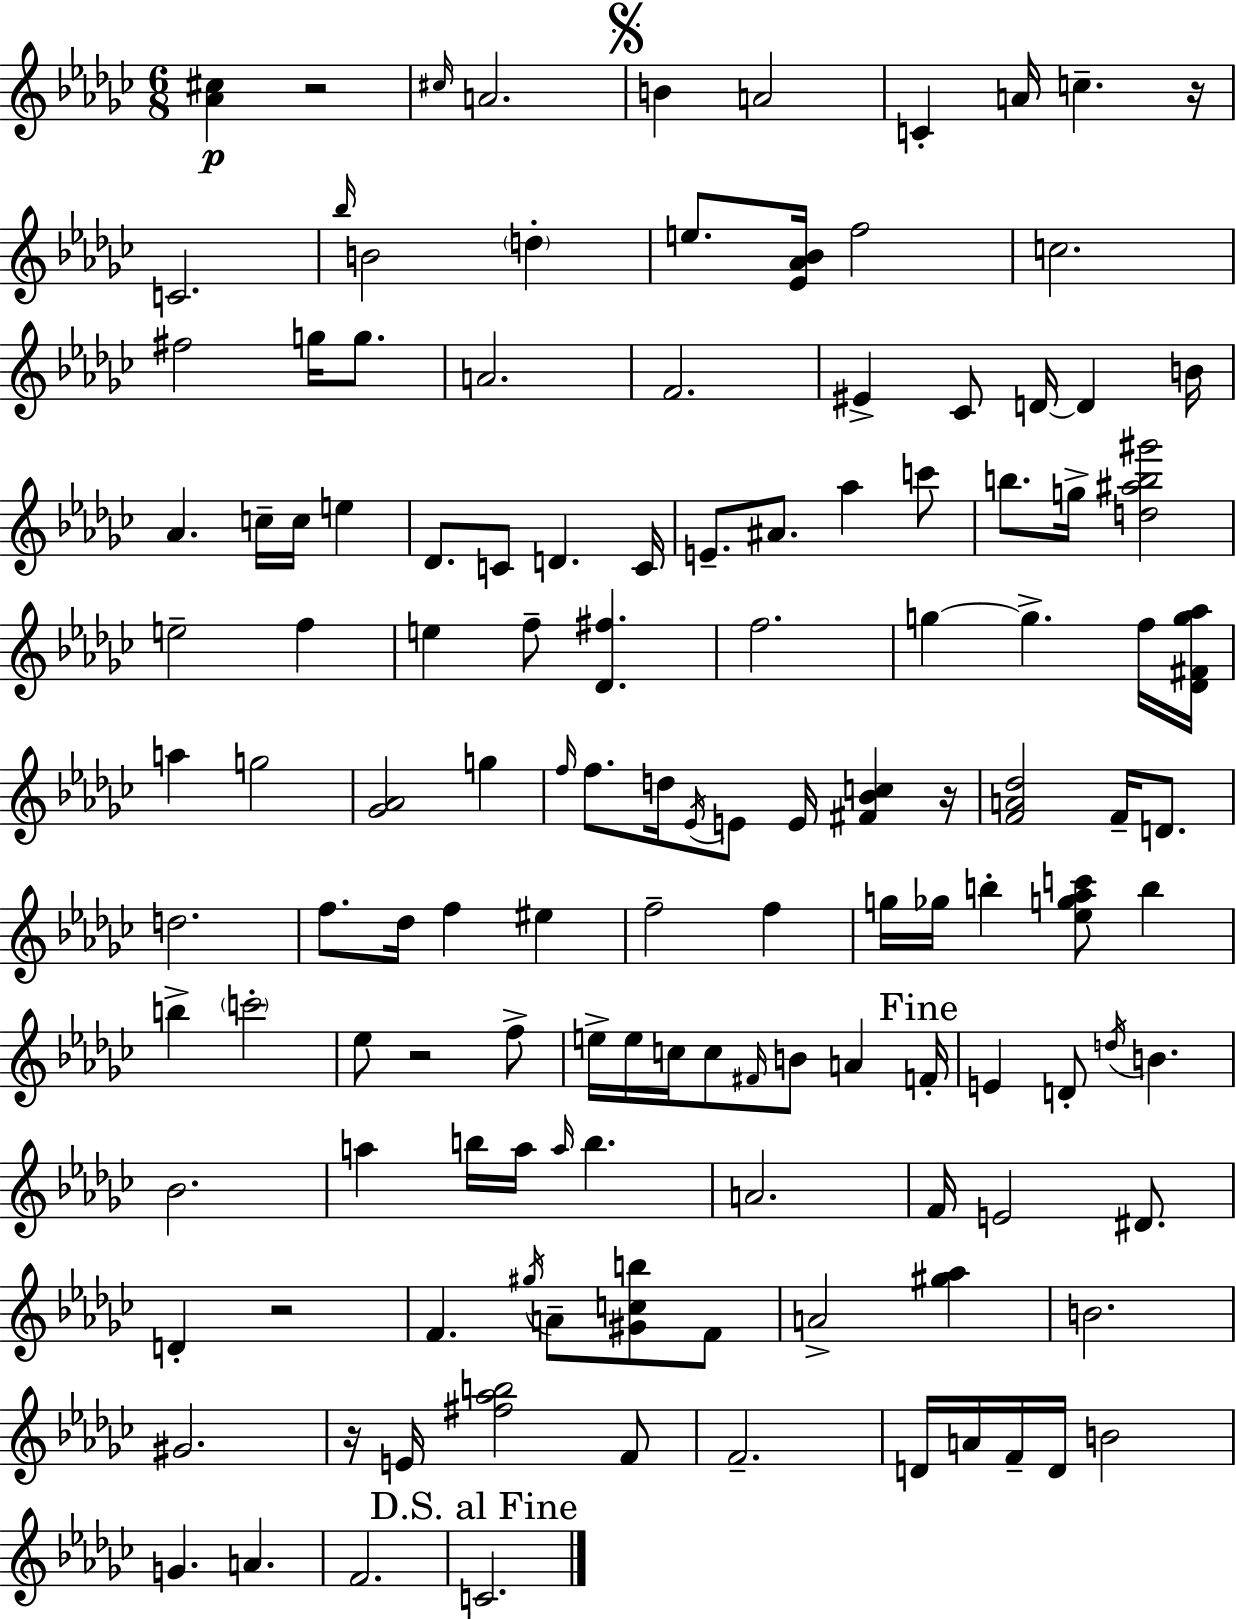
{
  \clef treble
  \numericTimeSignature
  \time 6/8
  \key ees \minor
  <aes' cis''>4\p r2 | \grace { cis''16 } a'2. | \mark \markup { \musicglyph "scripts.segno" } b'4 a'2 | c'4-. a'16 c''4.-- r16 | \break c'2. | \grace { bes''16 } b'2 \parenthesize d''4-. | e''8. <ees' aes' bes'>16 f''2 | c''2. | \break fis''2 g''16 g''8. | a'2. | f'2. | eis'4-> ces'8 d'16~ d'4 b'16 | \break aes'4. c''16-- c''16 e''4 | des'8. c'8 d'4. c'16 | e'8.-- ais'8. aes''4 c'''8 | b''8. g''16-> <d'' ais'' b'' gis'''>2 | \break e''2-- f''4 | e''4 f''8-- <des' fis''>4. | f''2. | g''4~ g''4.-> f''16 <des' fis' g'' aes''>16 | \break a''4 g''2 | <ges' aes'>2 g''4 | \grace { f''16 } f''8. d''16 \acciaccatura { ees'16 } e'8 e'16 <fis' bes' c''>4 r16 | <f' a' des''>2 f'16-- d'8. | \break d''2. | f''8. des''16 f''4 eis''4 | f''2-- f''4 | g''16 ges''16 b''4-. <ees'' g'' aes'' c'''>8 b''4 | \break b''4-> \parenthesize c'''2-. | ees''8 r2 f''8-> | e''16-> e''16 c''16 c''8 \grace { fis'16 } b'8 a'4 f'16-. | \once \override Score.RehearsalMark.break-visibility = #begin-of-line-invisible \once \override Score.RehearsalMark.self-alignment-X = #RIGHT \mark "Fine" e'4 d'8-. \acciaccatura { d''16 } b'4. | \break bes'2. | a''4 b''16 a''16 \grace { a''16 } b''4. | a'2. | f'16 e'2 dis'8. | \break d'4-. r2 | f'4. \acciaccatura { gis''16 } a'8-- <gis' c'' b''>8 f'8 | a'2-> <gis'' aes''>4 | b'2. | \break gis'2. | r16 e'16 <fis'' aes'' b''>2 f'8 | f'2.-- | d'16 a'16 f'16-- d'16 b'2 | \break g'4. a'4. | f'2. | c'2. | \once \override Score.RehearsalMark.break-visibility = #begin-of-line-invisible \once \override Score.RehearsalMark.self-alignment-X = #RIGHT \mark "D.S. al Fine" \bar "|."
}